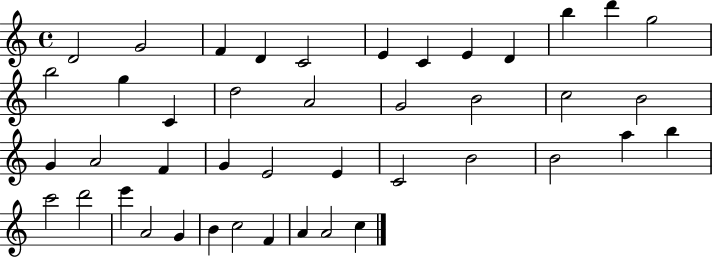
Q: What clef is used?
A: treble